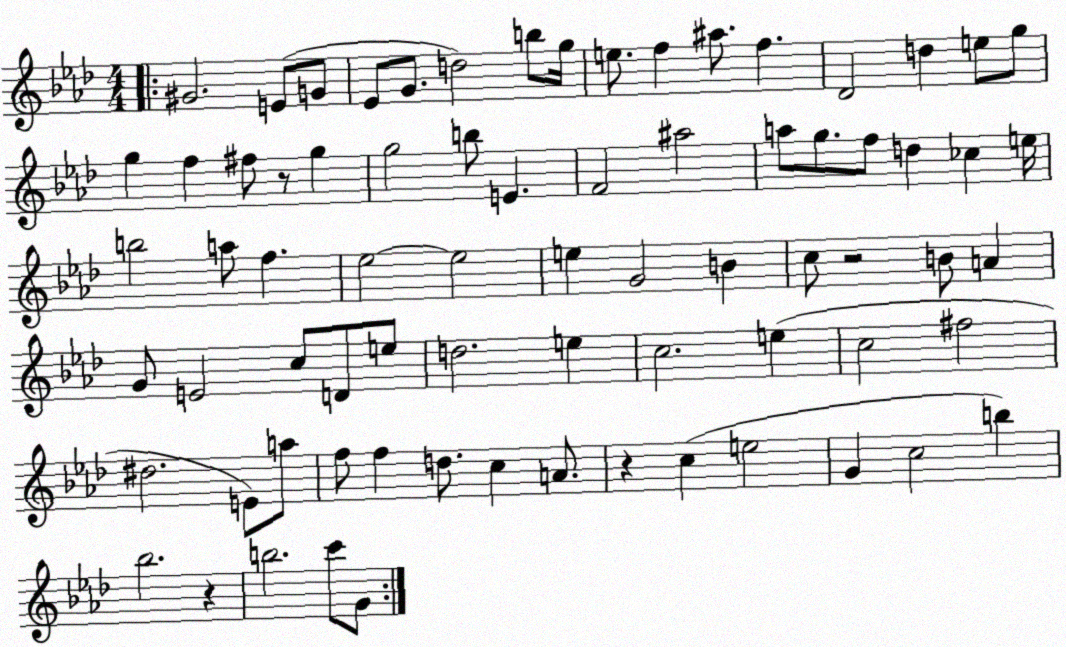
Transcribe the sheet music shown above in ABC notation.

X:1
T:
M:4/4
L:1/8
K:Ab
|: ^G6 (=E =G | E G3/2 =d4) =b g/2 | =e3/2 f2 ^a3/2 f3 | D4 =d2 =e g |
g2 f2 ^f z g2 | g4 =b =E3 | F4 ^a4 | =a g3/2 f =d2 _c2 =e/2 |
=b4 =a f3 | e4- e4 | =e2 G4 =B2 | c z4 =B =A2 |
G =E4 c =D =e | =d6 =e2 | c6 (=e2 | c4 ^f4 |
^d6 =E) =a | f f2 =d3/2 c2 =A3/2 | z2 (c2 =e4 | G2 c4 =b2) |
b6 z2 | =b6 c' G :|